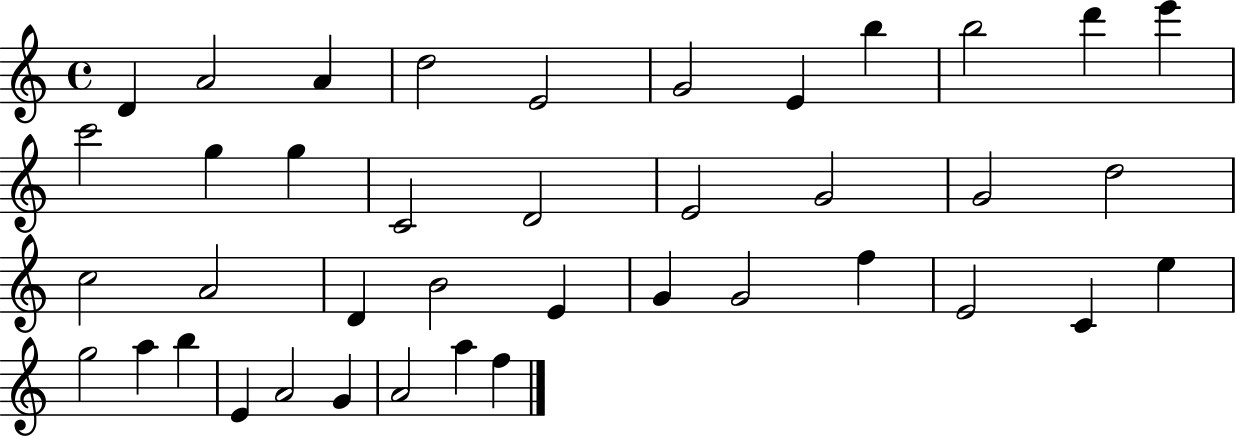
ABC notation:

X:1
T:
M:C
L:1/8
K:C
D2 A4 A2 | d4 E4 | G4 E2 b2 | b4 d'2 e'2 |
c'4 g2 g2 | C4 D4 | E4 G4 | G4 d4 |
c4 A4 | D2 B4 E2 | G2 G4 f2 | E4 C2 e2 |
g4 a2 b2 | E2 A4 G2 | A4 a2 f2 |]